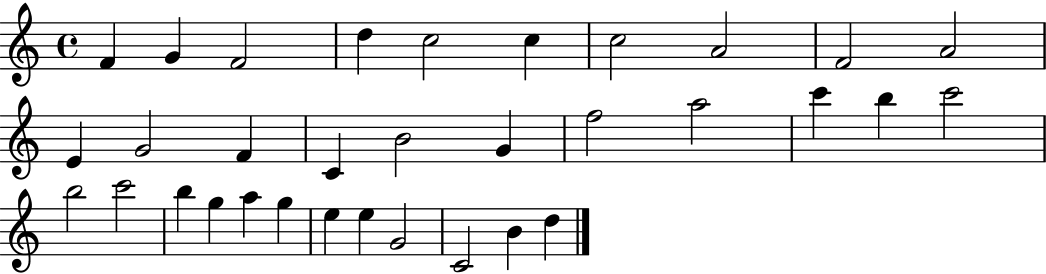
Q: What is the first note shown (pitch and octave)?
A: F4